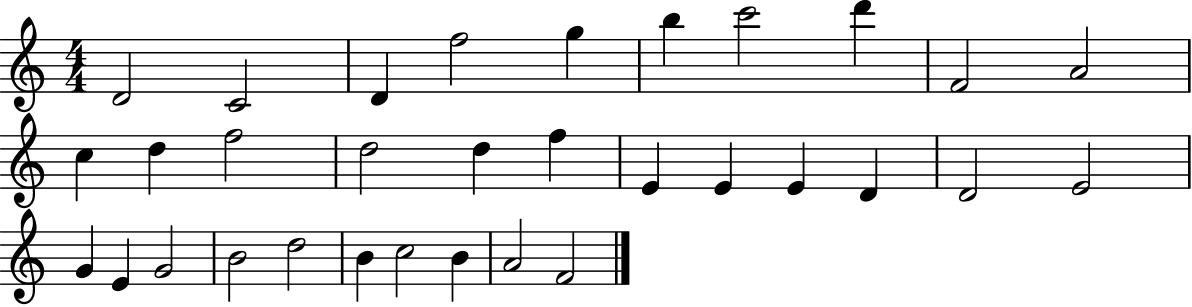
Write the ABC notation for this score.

X:1
T:
M:4/4
L:1/8
K:C
D4 C4 | D2 f4 g2 | b2 c'4 d'2 | F4 A4 |
c2 d2 f4 | d4 d2 f2 | E2 E2 E2 D2 | D4 E4 |
G2 E2 G4 | B4 d4 | B2 c4 B2 | A4 F4 |]